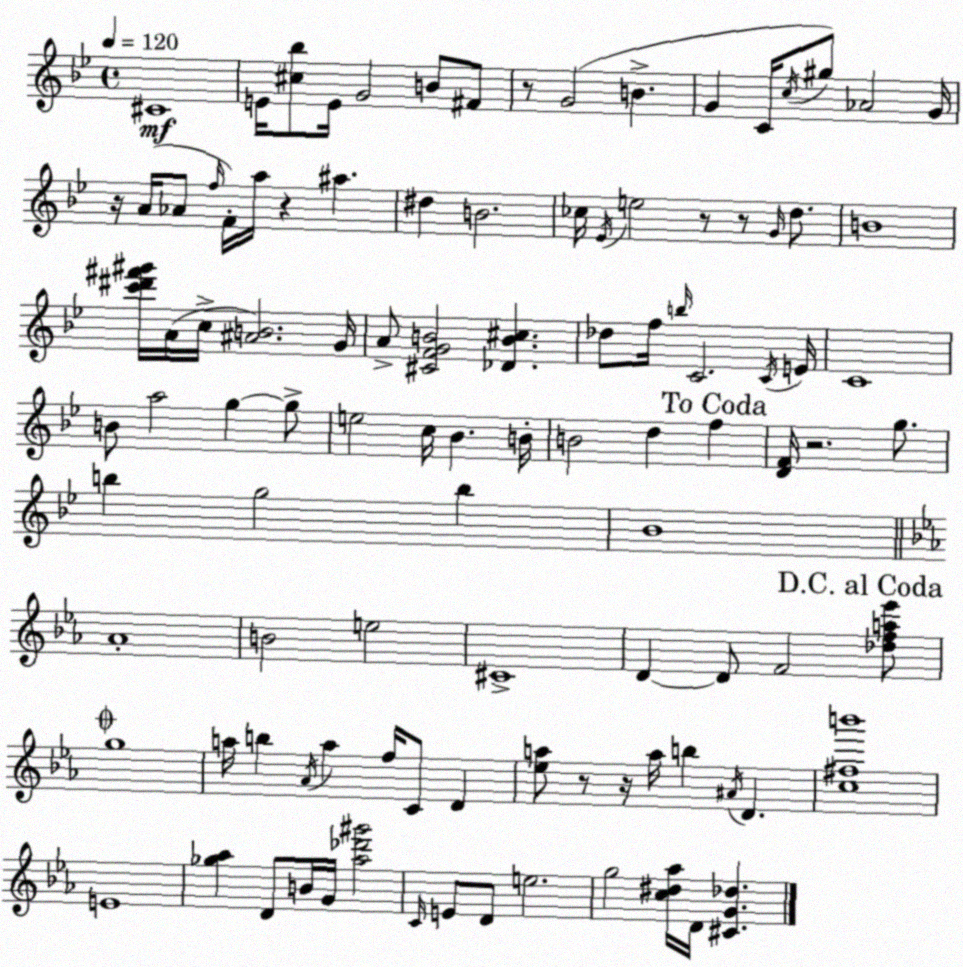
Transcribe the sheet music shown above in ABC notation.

X:1
T:
M:C
L:1/8
Q:1/4=120
K:Gm
!mf!^C8 | =E/2 [^cb] =E/2 G4 =B ^F | z (G4 !accent!=B3 | G2 C/2 {/c/2} ^g) _A4 =G/2 |
z/2 (A/2 _A {f/2} .F/2) =a/2 z2 ^a3 | ^d2 =B6 | _c/2 {/E/2} =e4 z z {G/2} d3/2 | =B8 |
[c'^d'^f'^g']/2 (A/2 !accent!c/2 [^A=B]6) =G/2 | !accent!A [^CFG=B]4 [_D=B^c]3 | _d f/2 {=b/2} C6 {/C/2} =E/2 | C8 |
=B a4 g2- !accent!g | =e4 c/2 B3 .=B/2 | =B4 d2 f2 "^To Coda"| [DF]/2 z6 g3/2 |
=b2 g4 =b2 | B8 ||
K:Eb
.A8 | =B4 =e4 | !accent!^C8 | D2- D F4 [_df=ae'] "^D.C. al Coda"|
!coda!g8 | =a/2 =b2 {/_A/2} =a2 f/2 C D2 | [e=a] z z/2 =a/2 =b2 {/^A/2} D3 | [c^f=b']8 |
=E8 | [_ga]2 D =B/2 =G/2 [a_d'^g']4 | {C/2} =E D =e6 | g4 [c^da]/2 =D/2 [^CG_d]3 |]